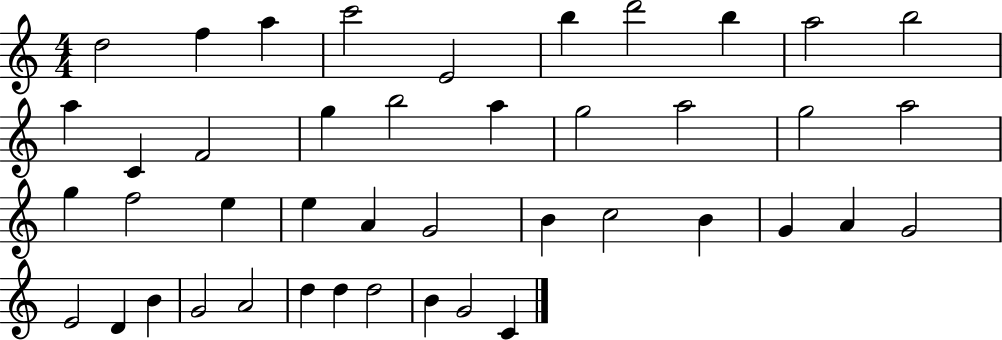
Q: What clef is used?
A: treble